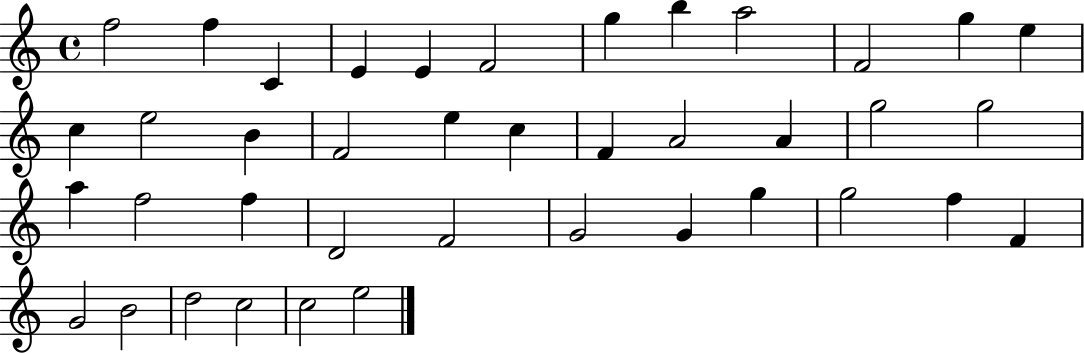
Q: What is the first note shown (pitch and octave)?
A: F5